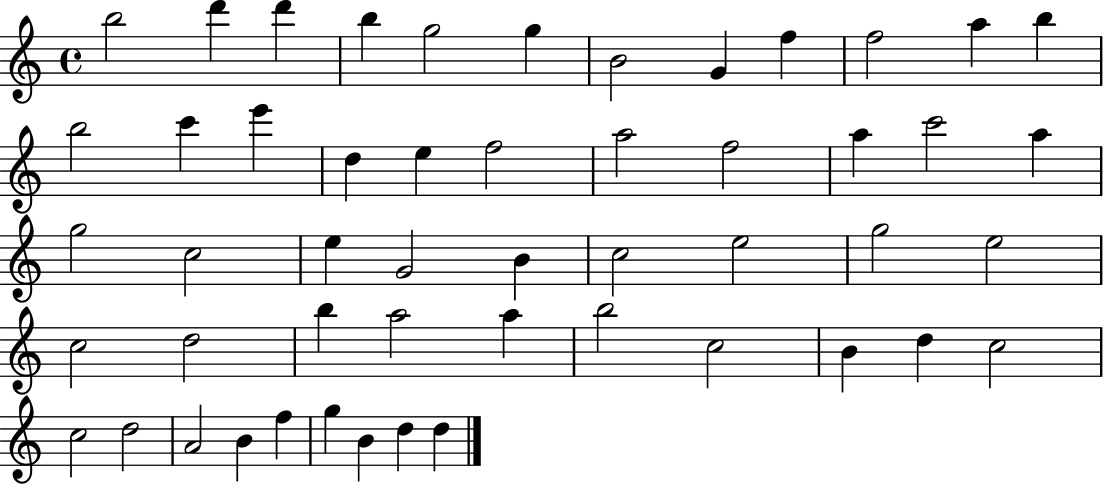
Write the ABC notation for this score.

X:1
T:
M:C
L:1/8
K:C
b4 d'2 d'2 | b2 g4 g2 | B4 G2 f2 | f4 a2 b2 |
b4 c'2 e'2 | d2 e2 f4 | a4 f4 | a2 c'4 a2 |
g4 c4 | e2 G4 B2 | c4 e4 | g4 e4 |
c4 d4 | b2 a4 a2 | b4 c4 | B2 d2 c4 |
c4 d4 | A4 B2 f2 | g2 B2 d2 d2 |]